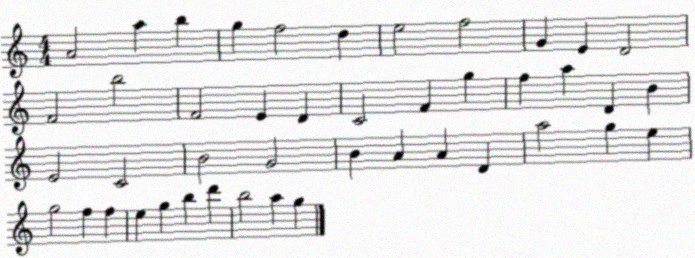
X:1
T:
M:4/4
L:1/8
K:C
A4 a2 b2 | g2 f4 d2 | e4 f4 | G2 E2 D4 |
F4 b4 | F4 E2 D2 | C4 F2 g2 | f2 a2 D2 B2 |
E4 C4 | B4 G4 | B2 A2 A2 D2 | a4 g2 e2 |
g4 f2 f2 | e2 g2 b2 d'2 | b4 a2 g2 |]